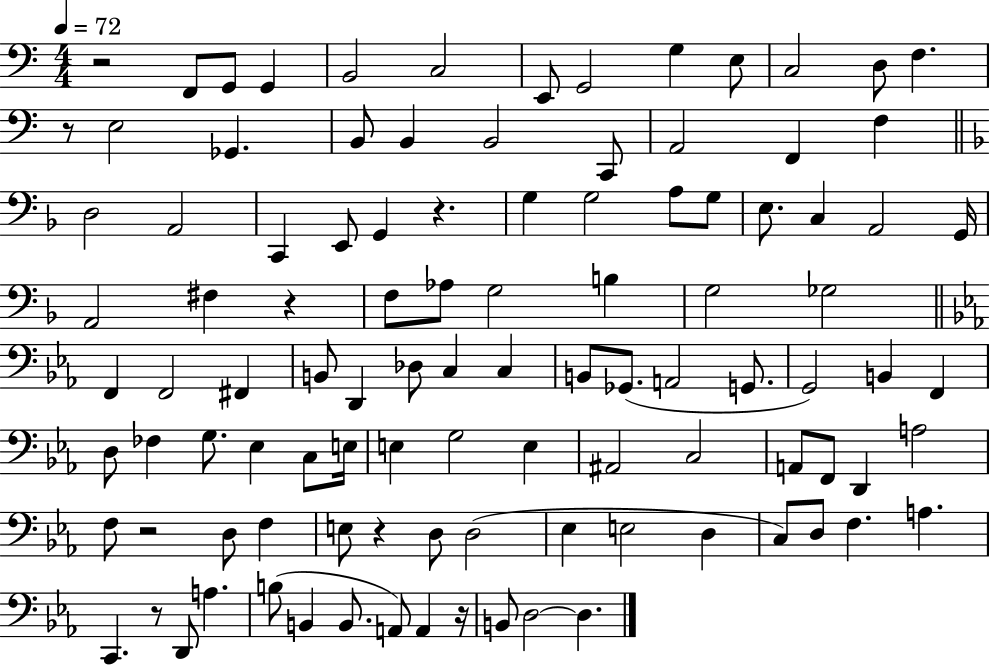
X:1
T:
M:4/4
L:1/8
Q:1/4=72
K:C clef=bass
z4 F,, G,, G,,2 | B,,4 C,4 | E,, G,,4 G,2 E, | C,4 D, F,3 |
z E,4 _G,,3 | B,, B,,2 B,,4 C,, | A,,4 F,,2 F,2 ||
K:F clef=bass
D,4 A,,4 | C,,2 E,, G,,2 z3 | G,2 G,4 A, G, | E,3/2 C,2 A,,4 G,,/2 |
A,,4 ^F,2 z2 | F, _A, G,4 =B,2 | G,4 _G,4 ||
K:Cm clef=bass
F,,2 F,,4 ^F,,2 | =B,, D,,2 _D, C,2 C,2 | =B,, (_G,,3/2 =A,,4 =G,,3/2 | G,,4) =B,,2 F,,2 |
D, _F,2 G,3/2 E,2 C, =E,/2 | =E,2 G,4 =E,2 | ^A,,4 C,4 | =A,, F,, D,,2 =A,4 |
F, z4 D, F,2 | =E, z2 D, (D,4 | E,2 =E,4 D,2 | C,) D, F,3 =A,3 |
C,,3 z D,, =A,3 | (=B, =B,,2 =B,,3/2 =A,,) =A,,2 z/2 | =B,, D,4- D,3 |]